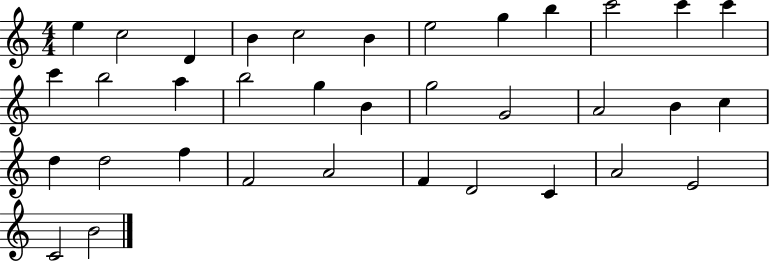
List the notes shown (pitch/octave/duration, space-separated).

E5/q C5/h D4/q B4/q C5/h B4/q E5/h G5/q B5/q C6/h C6/q C6/q C6/q B5/h A5/q B5/h G5/q B4/q G5/h G4/h A4/h B4/q C5/q D5/q D5/h F5/q F4/h A4/h F4/q D4/h C4/q A4/h E4/h C4/h B4/h